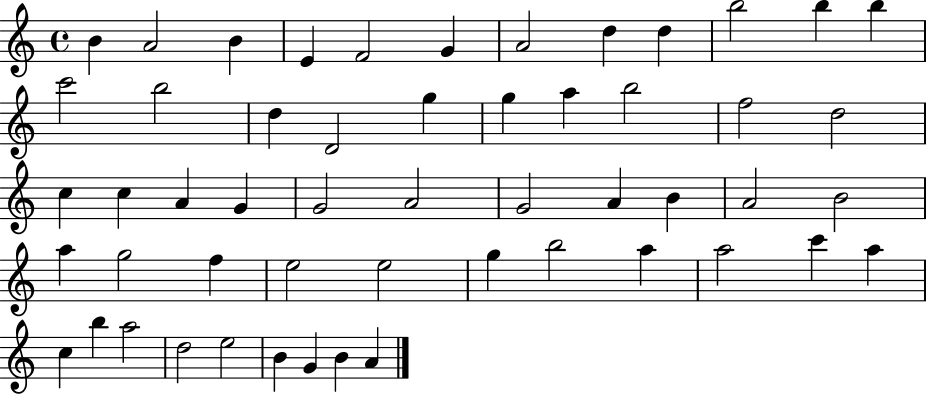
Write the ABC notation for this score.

X:1
T:
M:C
L:1/8
K:C
B2 A4 B2 | E2 F4 G2 | A4 d2 d2 | b4 b2 b2 |
c'4 b4 | d2 D4 g2 | g2 a2 b4 | f4 d4 |
c2 c2 A2 G2 | G4 A4 | G4 A2 B2 | A4 B4 |
a2 g4 f2 | e4 e4 | g2 b4 a2 | a4 c'2 a2 |
c2 b2 a4 | d4 e4 | B2 G2 B2 A2 |]